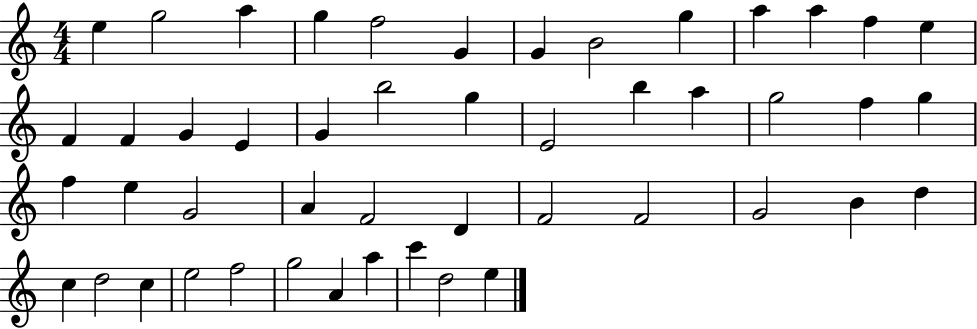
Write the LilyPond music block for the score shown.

{
  \clef treble
  \numericTimeSignature
  \time 4/4
  \key c \major
  e''4 g''2 a''4 | g''4 f''2 g'4 | g'4 b'2 g''4 | a''4 a''4 f''4 e''4 | \break f'4 f'4 g'4 e'4 | g'4 b''2 g''4 | e'2 b''4 a''4 | g''2 f''4 g''4 | \break f''4 e''4 g'2 | a'4 f'2 d'4 | f'2 f'2 | g'2 b'4 d''4 | \break c''4 d''2 c''4 | e''2 f''2 | g''2 a'4 a''4 | c'''4 d''2 e''4 | \break \bar "|."
}